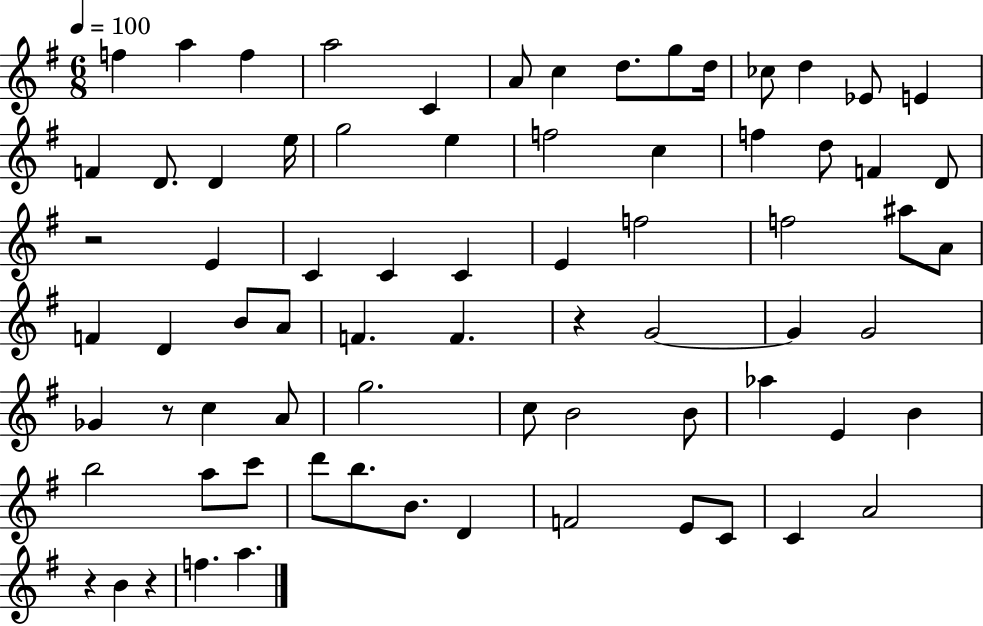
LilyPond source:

{
  \clef treble
  \numericTimeSignature
  \time 6/8
  \key g \major
  \tempo 4 = 100
  f''4 a''4 f''4 | a''2 c'4 | a'8 c''4 d''8. g''8 d''16 | ces''8 d''4 ees'8 e'4 | \break f'4 d'8. d'4 e''16 | g''2 e''4 | f''2 c''4 | f''4 d''8 f'4 d'8 | \break r2 e'4 | c'4 c'4 c'4 | e'4 f''2 | f''2 ais''8 a'8 | \break f'4 d'4 b'8 a'8 | f'4. f'4. | r4 g'2~ | g'4 g'2 | \break ges'4 r8 c''4 a'8 | g''2. | c''8 b'2 b'8 | aes''4 e'4 b'4 | \break b''2 a''8 c'''8 | d'''8 b''8. b'8. d'4 | f'2 e'8 c'8 | c'4 a'2 | \break r4 b'4 r4 | f''4. a''4. | \bar "|."
}